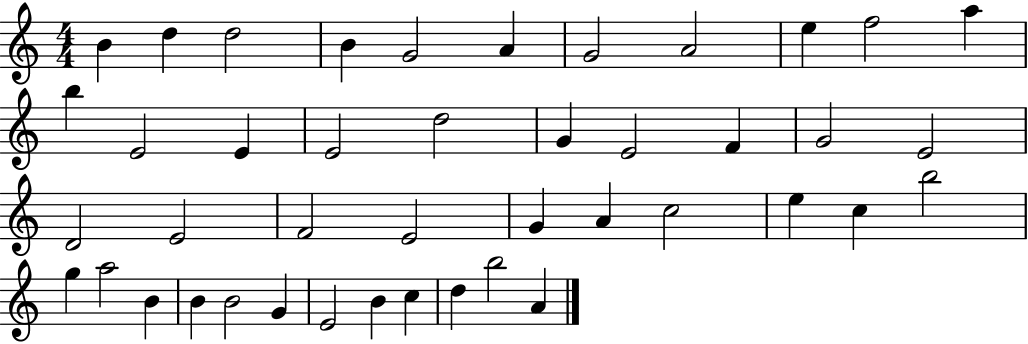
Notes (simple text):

B4/q D5/q D5/h B4/q G4/h A4/q G4/h A4/h E5/q F5/h A5/q B5/q E4/h E4/q E4/h D5/h G4/q E4/h F4/q G4/h E4/h D4/h E4/h F4/h E4/h G4/q A4/q C5/h E5/q C5/q B5/h G5/q A5/h B4/q B4/q B4/h G4/q E4/h B4/q C5/q D5/q B5/h A4/q